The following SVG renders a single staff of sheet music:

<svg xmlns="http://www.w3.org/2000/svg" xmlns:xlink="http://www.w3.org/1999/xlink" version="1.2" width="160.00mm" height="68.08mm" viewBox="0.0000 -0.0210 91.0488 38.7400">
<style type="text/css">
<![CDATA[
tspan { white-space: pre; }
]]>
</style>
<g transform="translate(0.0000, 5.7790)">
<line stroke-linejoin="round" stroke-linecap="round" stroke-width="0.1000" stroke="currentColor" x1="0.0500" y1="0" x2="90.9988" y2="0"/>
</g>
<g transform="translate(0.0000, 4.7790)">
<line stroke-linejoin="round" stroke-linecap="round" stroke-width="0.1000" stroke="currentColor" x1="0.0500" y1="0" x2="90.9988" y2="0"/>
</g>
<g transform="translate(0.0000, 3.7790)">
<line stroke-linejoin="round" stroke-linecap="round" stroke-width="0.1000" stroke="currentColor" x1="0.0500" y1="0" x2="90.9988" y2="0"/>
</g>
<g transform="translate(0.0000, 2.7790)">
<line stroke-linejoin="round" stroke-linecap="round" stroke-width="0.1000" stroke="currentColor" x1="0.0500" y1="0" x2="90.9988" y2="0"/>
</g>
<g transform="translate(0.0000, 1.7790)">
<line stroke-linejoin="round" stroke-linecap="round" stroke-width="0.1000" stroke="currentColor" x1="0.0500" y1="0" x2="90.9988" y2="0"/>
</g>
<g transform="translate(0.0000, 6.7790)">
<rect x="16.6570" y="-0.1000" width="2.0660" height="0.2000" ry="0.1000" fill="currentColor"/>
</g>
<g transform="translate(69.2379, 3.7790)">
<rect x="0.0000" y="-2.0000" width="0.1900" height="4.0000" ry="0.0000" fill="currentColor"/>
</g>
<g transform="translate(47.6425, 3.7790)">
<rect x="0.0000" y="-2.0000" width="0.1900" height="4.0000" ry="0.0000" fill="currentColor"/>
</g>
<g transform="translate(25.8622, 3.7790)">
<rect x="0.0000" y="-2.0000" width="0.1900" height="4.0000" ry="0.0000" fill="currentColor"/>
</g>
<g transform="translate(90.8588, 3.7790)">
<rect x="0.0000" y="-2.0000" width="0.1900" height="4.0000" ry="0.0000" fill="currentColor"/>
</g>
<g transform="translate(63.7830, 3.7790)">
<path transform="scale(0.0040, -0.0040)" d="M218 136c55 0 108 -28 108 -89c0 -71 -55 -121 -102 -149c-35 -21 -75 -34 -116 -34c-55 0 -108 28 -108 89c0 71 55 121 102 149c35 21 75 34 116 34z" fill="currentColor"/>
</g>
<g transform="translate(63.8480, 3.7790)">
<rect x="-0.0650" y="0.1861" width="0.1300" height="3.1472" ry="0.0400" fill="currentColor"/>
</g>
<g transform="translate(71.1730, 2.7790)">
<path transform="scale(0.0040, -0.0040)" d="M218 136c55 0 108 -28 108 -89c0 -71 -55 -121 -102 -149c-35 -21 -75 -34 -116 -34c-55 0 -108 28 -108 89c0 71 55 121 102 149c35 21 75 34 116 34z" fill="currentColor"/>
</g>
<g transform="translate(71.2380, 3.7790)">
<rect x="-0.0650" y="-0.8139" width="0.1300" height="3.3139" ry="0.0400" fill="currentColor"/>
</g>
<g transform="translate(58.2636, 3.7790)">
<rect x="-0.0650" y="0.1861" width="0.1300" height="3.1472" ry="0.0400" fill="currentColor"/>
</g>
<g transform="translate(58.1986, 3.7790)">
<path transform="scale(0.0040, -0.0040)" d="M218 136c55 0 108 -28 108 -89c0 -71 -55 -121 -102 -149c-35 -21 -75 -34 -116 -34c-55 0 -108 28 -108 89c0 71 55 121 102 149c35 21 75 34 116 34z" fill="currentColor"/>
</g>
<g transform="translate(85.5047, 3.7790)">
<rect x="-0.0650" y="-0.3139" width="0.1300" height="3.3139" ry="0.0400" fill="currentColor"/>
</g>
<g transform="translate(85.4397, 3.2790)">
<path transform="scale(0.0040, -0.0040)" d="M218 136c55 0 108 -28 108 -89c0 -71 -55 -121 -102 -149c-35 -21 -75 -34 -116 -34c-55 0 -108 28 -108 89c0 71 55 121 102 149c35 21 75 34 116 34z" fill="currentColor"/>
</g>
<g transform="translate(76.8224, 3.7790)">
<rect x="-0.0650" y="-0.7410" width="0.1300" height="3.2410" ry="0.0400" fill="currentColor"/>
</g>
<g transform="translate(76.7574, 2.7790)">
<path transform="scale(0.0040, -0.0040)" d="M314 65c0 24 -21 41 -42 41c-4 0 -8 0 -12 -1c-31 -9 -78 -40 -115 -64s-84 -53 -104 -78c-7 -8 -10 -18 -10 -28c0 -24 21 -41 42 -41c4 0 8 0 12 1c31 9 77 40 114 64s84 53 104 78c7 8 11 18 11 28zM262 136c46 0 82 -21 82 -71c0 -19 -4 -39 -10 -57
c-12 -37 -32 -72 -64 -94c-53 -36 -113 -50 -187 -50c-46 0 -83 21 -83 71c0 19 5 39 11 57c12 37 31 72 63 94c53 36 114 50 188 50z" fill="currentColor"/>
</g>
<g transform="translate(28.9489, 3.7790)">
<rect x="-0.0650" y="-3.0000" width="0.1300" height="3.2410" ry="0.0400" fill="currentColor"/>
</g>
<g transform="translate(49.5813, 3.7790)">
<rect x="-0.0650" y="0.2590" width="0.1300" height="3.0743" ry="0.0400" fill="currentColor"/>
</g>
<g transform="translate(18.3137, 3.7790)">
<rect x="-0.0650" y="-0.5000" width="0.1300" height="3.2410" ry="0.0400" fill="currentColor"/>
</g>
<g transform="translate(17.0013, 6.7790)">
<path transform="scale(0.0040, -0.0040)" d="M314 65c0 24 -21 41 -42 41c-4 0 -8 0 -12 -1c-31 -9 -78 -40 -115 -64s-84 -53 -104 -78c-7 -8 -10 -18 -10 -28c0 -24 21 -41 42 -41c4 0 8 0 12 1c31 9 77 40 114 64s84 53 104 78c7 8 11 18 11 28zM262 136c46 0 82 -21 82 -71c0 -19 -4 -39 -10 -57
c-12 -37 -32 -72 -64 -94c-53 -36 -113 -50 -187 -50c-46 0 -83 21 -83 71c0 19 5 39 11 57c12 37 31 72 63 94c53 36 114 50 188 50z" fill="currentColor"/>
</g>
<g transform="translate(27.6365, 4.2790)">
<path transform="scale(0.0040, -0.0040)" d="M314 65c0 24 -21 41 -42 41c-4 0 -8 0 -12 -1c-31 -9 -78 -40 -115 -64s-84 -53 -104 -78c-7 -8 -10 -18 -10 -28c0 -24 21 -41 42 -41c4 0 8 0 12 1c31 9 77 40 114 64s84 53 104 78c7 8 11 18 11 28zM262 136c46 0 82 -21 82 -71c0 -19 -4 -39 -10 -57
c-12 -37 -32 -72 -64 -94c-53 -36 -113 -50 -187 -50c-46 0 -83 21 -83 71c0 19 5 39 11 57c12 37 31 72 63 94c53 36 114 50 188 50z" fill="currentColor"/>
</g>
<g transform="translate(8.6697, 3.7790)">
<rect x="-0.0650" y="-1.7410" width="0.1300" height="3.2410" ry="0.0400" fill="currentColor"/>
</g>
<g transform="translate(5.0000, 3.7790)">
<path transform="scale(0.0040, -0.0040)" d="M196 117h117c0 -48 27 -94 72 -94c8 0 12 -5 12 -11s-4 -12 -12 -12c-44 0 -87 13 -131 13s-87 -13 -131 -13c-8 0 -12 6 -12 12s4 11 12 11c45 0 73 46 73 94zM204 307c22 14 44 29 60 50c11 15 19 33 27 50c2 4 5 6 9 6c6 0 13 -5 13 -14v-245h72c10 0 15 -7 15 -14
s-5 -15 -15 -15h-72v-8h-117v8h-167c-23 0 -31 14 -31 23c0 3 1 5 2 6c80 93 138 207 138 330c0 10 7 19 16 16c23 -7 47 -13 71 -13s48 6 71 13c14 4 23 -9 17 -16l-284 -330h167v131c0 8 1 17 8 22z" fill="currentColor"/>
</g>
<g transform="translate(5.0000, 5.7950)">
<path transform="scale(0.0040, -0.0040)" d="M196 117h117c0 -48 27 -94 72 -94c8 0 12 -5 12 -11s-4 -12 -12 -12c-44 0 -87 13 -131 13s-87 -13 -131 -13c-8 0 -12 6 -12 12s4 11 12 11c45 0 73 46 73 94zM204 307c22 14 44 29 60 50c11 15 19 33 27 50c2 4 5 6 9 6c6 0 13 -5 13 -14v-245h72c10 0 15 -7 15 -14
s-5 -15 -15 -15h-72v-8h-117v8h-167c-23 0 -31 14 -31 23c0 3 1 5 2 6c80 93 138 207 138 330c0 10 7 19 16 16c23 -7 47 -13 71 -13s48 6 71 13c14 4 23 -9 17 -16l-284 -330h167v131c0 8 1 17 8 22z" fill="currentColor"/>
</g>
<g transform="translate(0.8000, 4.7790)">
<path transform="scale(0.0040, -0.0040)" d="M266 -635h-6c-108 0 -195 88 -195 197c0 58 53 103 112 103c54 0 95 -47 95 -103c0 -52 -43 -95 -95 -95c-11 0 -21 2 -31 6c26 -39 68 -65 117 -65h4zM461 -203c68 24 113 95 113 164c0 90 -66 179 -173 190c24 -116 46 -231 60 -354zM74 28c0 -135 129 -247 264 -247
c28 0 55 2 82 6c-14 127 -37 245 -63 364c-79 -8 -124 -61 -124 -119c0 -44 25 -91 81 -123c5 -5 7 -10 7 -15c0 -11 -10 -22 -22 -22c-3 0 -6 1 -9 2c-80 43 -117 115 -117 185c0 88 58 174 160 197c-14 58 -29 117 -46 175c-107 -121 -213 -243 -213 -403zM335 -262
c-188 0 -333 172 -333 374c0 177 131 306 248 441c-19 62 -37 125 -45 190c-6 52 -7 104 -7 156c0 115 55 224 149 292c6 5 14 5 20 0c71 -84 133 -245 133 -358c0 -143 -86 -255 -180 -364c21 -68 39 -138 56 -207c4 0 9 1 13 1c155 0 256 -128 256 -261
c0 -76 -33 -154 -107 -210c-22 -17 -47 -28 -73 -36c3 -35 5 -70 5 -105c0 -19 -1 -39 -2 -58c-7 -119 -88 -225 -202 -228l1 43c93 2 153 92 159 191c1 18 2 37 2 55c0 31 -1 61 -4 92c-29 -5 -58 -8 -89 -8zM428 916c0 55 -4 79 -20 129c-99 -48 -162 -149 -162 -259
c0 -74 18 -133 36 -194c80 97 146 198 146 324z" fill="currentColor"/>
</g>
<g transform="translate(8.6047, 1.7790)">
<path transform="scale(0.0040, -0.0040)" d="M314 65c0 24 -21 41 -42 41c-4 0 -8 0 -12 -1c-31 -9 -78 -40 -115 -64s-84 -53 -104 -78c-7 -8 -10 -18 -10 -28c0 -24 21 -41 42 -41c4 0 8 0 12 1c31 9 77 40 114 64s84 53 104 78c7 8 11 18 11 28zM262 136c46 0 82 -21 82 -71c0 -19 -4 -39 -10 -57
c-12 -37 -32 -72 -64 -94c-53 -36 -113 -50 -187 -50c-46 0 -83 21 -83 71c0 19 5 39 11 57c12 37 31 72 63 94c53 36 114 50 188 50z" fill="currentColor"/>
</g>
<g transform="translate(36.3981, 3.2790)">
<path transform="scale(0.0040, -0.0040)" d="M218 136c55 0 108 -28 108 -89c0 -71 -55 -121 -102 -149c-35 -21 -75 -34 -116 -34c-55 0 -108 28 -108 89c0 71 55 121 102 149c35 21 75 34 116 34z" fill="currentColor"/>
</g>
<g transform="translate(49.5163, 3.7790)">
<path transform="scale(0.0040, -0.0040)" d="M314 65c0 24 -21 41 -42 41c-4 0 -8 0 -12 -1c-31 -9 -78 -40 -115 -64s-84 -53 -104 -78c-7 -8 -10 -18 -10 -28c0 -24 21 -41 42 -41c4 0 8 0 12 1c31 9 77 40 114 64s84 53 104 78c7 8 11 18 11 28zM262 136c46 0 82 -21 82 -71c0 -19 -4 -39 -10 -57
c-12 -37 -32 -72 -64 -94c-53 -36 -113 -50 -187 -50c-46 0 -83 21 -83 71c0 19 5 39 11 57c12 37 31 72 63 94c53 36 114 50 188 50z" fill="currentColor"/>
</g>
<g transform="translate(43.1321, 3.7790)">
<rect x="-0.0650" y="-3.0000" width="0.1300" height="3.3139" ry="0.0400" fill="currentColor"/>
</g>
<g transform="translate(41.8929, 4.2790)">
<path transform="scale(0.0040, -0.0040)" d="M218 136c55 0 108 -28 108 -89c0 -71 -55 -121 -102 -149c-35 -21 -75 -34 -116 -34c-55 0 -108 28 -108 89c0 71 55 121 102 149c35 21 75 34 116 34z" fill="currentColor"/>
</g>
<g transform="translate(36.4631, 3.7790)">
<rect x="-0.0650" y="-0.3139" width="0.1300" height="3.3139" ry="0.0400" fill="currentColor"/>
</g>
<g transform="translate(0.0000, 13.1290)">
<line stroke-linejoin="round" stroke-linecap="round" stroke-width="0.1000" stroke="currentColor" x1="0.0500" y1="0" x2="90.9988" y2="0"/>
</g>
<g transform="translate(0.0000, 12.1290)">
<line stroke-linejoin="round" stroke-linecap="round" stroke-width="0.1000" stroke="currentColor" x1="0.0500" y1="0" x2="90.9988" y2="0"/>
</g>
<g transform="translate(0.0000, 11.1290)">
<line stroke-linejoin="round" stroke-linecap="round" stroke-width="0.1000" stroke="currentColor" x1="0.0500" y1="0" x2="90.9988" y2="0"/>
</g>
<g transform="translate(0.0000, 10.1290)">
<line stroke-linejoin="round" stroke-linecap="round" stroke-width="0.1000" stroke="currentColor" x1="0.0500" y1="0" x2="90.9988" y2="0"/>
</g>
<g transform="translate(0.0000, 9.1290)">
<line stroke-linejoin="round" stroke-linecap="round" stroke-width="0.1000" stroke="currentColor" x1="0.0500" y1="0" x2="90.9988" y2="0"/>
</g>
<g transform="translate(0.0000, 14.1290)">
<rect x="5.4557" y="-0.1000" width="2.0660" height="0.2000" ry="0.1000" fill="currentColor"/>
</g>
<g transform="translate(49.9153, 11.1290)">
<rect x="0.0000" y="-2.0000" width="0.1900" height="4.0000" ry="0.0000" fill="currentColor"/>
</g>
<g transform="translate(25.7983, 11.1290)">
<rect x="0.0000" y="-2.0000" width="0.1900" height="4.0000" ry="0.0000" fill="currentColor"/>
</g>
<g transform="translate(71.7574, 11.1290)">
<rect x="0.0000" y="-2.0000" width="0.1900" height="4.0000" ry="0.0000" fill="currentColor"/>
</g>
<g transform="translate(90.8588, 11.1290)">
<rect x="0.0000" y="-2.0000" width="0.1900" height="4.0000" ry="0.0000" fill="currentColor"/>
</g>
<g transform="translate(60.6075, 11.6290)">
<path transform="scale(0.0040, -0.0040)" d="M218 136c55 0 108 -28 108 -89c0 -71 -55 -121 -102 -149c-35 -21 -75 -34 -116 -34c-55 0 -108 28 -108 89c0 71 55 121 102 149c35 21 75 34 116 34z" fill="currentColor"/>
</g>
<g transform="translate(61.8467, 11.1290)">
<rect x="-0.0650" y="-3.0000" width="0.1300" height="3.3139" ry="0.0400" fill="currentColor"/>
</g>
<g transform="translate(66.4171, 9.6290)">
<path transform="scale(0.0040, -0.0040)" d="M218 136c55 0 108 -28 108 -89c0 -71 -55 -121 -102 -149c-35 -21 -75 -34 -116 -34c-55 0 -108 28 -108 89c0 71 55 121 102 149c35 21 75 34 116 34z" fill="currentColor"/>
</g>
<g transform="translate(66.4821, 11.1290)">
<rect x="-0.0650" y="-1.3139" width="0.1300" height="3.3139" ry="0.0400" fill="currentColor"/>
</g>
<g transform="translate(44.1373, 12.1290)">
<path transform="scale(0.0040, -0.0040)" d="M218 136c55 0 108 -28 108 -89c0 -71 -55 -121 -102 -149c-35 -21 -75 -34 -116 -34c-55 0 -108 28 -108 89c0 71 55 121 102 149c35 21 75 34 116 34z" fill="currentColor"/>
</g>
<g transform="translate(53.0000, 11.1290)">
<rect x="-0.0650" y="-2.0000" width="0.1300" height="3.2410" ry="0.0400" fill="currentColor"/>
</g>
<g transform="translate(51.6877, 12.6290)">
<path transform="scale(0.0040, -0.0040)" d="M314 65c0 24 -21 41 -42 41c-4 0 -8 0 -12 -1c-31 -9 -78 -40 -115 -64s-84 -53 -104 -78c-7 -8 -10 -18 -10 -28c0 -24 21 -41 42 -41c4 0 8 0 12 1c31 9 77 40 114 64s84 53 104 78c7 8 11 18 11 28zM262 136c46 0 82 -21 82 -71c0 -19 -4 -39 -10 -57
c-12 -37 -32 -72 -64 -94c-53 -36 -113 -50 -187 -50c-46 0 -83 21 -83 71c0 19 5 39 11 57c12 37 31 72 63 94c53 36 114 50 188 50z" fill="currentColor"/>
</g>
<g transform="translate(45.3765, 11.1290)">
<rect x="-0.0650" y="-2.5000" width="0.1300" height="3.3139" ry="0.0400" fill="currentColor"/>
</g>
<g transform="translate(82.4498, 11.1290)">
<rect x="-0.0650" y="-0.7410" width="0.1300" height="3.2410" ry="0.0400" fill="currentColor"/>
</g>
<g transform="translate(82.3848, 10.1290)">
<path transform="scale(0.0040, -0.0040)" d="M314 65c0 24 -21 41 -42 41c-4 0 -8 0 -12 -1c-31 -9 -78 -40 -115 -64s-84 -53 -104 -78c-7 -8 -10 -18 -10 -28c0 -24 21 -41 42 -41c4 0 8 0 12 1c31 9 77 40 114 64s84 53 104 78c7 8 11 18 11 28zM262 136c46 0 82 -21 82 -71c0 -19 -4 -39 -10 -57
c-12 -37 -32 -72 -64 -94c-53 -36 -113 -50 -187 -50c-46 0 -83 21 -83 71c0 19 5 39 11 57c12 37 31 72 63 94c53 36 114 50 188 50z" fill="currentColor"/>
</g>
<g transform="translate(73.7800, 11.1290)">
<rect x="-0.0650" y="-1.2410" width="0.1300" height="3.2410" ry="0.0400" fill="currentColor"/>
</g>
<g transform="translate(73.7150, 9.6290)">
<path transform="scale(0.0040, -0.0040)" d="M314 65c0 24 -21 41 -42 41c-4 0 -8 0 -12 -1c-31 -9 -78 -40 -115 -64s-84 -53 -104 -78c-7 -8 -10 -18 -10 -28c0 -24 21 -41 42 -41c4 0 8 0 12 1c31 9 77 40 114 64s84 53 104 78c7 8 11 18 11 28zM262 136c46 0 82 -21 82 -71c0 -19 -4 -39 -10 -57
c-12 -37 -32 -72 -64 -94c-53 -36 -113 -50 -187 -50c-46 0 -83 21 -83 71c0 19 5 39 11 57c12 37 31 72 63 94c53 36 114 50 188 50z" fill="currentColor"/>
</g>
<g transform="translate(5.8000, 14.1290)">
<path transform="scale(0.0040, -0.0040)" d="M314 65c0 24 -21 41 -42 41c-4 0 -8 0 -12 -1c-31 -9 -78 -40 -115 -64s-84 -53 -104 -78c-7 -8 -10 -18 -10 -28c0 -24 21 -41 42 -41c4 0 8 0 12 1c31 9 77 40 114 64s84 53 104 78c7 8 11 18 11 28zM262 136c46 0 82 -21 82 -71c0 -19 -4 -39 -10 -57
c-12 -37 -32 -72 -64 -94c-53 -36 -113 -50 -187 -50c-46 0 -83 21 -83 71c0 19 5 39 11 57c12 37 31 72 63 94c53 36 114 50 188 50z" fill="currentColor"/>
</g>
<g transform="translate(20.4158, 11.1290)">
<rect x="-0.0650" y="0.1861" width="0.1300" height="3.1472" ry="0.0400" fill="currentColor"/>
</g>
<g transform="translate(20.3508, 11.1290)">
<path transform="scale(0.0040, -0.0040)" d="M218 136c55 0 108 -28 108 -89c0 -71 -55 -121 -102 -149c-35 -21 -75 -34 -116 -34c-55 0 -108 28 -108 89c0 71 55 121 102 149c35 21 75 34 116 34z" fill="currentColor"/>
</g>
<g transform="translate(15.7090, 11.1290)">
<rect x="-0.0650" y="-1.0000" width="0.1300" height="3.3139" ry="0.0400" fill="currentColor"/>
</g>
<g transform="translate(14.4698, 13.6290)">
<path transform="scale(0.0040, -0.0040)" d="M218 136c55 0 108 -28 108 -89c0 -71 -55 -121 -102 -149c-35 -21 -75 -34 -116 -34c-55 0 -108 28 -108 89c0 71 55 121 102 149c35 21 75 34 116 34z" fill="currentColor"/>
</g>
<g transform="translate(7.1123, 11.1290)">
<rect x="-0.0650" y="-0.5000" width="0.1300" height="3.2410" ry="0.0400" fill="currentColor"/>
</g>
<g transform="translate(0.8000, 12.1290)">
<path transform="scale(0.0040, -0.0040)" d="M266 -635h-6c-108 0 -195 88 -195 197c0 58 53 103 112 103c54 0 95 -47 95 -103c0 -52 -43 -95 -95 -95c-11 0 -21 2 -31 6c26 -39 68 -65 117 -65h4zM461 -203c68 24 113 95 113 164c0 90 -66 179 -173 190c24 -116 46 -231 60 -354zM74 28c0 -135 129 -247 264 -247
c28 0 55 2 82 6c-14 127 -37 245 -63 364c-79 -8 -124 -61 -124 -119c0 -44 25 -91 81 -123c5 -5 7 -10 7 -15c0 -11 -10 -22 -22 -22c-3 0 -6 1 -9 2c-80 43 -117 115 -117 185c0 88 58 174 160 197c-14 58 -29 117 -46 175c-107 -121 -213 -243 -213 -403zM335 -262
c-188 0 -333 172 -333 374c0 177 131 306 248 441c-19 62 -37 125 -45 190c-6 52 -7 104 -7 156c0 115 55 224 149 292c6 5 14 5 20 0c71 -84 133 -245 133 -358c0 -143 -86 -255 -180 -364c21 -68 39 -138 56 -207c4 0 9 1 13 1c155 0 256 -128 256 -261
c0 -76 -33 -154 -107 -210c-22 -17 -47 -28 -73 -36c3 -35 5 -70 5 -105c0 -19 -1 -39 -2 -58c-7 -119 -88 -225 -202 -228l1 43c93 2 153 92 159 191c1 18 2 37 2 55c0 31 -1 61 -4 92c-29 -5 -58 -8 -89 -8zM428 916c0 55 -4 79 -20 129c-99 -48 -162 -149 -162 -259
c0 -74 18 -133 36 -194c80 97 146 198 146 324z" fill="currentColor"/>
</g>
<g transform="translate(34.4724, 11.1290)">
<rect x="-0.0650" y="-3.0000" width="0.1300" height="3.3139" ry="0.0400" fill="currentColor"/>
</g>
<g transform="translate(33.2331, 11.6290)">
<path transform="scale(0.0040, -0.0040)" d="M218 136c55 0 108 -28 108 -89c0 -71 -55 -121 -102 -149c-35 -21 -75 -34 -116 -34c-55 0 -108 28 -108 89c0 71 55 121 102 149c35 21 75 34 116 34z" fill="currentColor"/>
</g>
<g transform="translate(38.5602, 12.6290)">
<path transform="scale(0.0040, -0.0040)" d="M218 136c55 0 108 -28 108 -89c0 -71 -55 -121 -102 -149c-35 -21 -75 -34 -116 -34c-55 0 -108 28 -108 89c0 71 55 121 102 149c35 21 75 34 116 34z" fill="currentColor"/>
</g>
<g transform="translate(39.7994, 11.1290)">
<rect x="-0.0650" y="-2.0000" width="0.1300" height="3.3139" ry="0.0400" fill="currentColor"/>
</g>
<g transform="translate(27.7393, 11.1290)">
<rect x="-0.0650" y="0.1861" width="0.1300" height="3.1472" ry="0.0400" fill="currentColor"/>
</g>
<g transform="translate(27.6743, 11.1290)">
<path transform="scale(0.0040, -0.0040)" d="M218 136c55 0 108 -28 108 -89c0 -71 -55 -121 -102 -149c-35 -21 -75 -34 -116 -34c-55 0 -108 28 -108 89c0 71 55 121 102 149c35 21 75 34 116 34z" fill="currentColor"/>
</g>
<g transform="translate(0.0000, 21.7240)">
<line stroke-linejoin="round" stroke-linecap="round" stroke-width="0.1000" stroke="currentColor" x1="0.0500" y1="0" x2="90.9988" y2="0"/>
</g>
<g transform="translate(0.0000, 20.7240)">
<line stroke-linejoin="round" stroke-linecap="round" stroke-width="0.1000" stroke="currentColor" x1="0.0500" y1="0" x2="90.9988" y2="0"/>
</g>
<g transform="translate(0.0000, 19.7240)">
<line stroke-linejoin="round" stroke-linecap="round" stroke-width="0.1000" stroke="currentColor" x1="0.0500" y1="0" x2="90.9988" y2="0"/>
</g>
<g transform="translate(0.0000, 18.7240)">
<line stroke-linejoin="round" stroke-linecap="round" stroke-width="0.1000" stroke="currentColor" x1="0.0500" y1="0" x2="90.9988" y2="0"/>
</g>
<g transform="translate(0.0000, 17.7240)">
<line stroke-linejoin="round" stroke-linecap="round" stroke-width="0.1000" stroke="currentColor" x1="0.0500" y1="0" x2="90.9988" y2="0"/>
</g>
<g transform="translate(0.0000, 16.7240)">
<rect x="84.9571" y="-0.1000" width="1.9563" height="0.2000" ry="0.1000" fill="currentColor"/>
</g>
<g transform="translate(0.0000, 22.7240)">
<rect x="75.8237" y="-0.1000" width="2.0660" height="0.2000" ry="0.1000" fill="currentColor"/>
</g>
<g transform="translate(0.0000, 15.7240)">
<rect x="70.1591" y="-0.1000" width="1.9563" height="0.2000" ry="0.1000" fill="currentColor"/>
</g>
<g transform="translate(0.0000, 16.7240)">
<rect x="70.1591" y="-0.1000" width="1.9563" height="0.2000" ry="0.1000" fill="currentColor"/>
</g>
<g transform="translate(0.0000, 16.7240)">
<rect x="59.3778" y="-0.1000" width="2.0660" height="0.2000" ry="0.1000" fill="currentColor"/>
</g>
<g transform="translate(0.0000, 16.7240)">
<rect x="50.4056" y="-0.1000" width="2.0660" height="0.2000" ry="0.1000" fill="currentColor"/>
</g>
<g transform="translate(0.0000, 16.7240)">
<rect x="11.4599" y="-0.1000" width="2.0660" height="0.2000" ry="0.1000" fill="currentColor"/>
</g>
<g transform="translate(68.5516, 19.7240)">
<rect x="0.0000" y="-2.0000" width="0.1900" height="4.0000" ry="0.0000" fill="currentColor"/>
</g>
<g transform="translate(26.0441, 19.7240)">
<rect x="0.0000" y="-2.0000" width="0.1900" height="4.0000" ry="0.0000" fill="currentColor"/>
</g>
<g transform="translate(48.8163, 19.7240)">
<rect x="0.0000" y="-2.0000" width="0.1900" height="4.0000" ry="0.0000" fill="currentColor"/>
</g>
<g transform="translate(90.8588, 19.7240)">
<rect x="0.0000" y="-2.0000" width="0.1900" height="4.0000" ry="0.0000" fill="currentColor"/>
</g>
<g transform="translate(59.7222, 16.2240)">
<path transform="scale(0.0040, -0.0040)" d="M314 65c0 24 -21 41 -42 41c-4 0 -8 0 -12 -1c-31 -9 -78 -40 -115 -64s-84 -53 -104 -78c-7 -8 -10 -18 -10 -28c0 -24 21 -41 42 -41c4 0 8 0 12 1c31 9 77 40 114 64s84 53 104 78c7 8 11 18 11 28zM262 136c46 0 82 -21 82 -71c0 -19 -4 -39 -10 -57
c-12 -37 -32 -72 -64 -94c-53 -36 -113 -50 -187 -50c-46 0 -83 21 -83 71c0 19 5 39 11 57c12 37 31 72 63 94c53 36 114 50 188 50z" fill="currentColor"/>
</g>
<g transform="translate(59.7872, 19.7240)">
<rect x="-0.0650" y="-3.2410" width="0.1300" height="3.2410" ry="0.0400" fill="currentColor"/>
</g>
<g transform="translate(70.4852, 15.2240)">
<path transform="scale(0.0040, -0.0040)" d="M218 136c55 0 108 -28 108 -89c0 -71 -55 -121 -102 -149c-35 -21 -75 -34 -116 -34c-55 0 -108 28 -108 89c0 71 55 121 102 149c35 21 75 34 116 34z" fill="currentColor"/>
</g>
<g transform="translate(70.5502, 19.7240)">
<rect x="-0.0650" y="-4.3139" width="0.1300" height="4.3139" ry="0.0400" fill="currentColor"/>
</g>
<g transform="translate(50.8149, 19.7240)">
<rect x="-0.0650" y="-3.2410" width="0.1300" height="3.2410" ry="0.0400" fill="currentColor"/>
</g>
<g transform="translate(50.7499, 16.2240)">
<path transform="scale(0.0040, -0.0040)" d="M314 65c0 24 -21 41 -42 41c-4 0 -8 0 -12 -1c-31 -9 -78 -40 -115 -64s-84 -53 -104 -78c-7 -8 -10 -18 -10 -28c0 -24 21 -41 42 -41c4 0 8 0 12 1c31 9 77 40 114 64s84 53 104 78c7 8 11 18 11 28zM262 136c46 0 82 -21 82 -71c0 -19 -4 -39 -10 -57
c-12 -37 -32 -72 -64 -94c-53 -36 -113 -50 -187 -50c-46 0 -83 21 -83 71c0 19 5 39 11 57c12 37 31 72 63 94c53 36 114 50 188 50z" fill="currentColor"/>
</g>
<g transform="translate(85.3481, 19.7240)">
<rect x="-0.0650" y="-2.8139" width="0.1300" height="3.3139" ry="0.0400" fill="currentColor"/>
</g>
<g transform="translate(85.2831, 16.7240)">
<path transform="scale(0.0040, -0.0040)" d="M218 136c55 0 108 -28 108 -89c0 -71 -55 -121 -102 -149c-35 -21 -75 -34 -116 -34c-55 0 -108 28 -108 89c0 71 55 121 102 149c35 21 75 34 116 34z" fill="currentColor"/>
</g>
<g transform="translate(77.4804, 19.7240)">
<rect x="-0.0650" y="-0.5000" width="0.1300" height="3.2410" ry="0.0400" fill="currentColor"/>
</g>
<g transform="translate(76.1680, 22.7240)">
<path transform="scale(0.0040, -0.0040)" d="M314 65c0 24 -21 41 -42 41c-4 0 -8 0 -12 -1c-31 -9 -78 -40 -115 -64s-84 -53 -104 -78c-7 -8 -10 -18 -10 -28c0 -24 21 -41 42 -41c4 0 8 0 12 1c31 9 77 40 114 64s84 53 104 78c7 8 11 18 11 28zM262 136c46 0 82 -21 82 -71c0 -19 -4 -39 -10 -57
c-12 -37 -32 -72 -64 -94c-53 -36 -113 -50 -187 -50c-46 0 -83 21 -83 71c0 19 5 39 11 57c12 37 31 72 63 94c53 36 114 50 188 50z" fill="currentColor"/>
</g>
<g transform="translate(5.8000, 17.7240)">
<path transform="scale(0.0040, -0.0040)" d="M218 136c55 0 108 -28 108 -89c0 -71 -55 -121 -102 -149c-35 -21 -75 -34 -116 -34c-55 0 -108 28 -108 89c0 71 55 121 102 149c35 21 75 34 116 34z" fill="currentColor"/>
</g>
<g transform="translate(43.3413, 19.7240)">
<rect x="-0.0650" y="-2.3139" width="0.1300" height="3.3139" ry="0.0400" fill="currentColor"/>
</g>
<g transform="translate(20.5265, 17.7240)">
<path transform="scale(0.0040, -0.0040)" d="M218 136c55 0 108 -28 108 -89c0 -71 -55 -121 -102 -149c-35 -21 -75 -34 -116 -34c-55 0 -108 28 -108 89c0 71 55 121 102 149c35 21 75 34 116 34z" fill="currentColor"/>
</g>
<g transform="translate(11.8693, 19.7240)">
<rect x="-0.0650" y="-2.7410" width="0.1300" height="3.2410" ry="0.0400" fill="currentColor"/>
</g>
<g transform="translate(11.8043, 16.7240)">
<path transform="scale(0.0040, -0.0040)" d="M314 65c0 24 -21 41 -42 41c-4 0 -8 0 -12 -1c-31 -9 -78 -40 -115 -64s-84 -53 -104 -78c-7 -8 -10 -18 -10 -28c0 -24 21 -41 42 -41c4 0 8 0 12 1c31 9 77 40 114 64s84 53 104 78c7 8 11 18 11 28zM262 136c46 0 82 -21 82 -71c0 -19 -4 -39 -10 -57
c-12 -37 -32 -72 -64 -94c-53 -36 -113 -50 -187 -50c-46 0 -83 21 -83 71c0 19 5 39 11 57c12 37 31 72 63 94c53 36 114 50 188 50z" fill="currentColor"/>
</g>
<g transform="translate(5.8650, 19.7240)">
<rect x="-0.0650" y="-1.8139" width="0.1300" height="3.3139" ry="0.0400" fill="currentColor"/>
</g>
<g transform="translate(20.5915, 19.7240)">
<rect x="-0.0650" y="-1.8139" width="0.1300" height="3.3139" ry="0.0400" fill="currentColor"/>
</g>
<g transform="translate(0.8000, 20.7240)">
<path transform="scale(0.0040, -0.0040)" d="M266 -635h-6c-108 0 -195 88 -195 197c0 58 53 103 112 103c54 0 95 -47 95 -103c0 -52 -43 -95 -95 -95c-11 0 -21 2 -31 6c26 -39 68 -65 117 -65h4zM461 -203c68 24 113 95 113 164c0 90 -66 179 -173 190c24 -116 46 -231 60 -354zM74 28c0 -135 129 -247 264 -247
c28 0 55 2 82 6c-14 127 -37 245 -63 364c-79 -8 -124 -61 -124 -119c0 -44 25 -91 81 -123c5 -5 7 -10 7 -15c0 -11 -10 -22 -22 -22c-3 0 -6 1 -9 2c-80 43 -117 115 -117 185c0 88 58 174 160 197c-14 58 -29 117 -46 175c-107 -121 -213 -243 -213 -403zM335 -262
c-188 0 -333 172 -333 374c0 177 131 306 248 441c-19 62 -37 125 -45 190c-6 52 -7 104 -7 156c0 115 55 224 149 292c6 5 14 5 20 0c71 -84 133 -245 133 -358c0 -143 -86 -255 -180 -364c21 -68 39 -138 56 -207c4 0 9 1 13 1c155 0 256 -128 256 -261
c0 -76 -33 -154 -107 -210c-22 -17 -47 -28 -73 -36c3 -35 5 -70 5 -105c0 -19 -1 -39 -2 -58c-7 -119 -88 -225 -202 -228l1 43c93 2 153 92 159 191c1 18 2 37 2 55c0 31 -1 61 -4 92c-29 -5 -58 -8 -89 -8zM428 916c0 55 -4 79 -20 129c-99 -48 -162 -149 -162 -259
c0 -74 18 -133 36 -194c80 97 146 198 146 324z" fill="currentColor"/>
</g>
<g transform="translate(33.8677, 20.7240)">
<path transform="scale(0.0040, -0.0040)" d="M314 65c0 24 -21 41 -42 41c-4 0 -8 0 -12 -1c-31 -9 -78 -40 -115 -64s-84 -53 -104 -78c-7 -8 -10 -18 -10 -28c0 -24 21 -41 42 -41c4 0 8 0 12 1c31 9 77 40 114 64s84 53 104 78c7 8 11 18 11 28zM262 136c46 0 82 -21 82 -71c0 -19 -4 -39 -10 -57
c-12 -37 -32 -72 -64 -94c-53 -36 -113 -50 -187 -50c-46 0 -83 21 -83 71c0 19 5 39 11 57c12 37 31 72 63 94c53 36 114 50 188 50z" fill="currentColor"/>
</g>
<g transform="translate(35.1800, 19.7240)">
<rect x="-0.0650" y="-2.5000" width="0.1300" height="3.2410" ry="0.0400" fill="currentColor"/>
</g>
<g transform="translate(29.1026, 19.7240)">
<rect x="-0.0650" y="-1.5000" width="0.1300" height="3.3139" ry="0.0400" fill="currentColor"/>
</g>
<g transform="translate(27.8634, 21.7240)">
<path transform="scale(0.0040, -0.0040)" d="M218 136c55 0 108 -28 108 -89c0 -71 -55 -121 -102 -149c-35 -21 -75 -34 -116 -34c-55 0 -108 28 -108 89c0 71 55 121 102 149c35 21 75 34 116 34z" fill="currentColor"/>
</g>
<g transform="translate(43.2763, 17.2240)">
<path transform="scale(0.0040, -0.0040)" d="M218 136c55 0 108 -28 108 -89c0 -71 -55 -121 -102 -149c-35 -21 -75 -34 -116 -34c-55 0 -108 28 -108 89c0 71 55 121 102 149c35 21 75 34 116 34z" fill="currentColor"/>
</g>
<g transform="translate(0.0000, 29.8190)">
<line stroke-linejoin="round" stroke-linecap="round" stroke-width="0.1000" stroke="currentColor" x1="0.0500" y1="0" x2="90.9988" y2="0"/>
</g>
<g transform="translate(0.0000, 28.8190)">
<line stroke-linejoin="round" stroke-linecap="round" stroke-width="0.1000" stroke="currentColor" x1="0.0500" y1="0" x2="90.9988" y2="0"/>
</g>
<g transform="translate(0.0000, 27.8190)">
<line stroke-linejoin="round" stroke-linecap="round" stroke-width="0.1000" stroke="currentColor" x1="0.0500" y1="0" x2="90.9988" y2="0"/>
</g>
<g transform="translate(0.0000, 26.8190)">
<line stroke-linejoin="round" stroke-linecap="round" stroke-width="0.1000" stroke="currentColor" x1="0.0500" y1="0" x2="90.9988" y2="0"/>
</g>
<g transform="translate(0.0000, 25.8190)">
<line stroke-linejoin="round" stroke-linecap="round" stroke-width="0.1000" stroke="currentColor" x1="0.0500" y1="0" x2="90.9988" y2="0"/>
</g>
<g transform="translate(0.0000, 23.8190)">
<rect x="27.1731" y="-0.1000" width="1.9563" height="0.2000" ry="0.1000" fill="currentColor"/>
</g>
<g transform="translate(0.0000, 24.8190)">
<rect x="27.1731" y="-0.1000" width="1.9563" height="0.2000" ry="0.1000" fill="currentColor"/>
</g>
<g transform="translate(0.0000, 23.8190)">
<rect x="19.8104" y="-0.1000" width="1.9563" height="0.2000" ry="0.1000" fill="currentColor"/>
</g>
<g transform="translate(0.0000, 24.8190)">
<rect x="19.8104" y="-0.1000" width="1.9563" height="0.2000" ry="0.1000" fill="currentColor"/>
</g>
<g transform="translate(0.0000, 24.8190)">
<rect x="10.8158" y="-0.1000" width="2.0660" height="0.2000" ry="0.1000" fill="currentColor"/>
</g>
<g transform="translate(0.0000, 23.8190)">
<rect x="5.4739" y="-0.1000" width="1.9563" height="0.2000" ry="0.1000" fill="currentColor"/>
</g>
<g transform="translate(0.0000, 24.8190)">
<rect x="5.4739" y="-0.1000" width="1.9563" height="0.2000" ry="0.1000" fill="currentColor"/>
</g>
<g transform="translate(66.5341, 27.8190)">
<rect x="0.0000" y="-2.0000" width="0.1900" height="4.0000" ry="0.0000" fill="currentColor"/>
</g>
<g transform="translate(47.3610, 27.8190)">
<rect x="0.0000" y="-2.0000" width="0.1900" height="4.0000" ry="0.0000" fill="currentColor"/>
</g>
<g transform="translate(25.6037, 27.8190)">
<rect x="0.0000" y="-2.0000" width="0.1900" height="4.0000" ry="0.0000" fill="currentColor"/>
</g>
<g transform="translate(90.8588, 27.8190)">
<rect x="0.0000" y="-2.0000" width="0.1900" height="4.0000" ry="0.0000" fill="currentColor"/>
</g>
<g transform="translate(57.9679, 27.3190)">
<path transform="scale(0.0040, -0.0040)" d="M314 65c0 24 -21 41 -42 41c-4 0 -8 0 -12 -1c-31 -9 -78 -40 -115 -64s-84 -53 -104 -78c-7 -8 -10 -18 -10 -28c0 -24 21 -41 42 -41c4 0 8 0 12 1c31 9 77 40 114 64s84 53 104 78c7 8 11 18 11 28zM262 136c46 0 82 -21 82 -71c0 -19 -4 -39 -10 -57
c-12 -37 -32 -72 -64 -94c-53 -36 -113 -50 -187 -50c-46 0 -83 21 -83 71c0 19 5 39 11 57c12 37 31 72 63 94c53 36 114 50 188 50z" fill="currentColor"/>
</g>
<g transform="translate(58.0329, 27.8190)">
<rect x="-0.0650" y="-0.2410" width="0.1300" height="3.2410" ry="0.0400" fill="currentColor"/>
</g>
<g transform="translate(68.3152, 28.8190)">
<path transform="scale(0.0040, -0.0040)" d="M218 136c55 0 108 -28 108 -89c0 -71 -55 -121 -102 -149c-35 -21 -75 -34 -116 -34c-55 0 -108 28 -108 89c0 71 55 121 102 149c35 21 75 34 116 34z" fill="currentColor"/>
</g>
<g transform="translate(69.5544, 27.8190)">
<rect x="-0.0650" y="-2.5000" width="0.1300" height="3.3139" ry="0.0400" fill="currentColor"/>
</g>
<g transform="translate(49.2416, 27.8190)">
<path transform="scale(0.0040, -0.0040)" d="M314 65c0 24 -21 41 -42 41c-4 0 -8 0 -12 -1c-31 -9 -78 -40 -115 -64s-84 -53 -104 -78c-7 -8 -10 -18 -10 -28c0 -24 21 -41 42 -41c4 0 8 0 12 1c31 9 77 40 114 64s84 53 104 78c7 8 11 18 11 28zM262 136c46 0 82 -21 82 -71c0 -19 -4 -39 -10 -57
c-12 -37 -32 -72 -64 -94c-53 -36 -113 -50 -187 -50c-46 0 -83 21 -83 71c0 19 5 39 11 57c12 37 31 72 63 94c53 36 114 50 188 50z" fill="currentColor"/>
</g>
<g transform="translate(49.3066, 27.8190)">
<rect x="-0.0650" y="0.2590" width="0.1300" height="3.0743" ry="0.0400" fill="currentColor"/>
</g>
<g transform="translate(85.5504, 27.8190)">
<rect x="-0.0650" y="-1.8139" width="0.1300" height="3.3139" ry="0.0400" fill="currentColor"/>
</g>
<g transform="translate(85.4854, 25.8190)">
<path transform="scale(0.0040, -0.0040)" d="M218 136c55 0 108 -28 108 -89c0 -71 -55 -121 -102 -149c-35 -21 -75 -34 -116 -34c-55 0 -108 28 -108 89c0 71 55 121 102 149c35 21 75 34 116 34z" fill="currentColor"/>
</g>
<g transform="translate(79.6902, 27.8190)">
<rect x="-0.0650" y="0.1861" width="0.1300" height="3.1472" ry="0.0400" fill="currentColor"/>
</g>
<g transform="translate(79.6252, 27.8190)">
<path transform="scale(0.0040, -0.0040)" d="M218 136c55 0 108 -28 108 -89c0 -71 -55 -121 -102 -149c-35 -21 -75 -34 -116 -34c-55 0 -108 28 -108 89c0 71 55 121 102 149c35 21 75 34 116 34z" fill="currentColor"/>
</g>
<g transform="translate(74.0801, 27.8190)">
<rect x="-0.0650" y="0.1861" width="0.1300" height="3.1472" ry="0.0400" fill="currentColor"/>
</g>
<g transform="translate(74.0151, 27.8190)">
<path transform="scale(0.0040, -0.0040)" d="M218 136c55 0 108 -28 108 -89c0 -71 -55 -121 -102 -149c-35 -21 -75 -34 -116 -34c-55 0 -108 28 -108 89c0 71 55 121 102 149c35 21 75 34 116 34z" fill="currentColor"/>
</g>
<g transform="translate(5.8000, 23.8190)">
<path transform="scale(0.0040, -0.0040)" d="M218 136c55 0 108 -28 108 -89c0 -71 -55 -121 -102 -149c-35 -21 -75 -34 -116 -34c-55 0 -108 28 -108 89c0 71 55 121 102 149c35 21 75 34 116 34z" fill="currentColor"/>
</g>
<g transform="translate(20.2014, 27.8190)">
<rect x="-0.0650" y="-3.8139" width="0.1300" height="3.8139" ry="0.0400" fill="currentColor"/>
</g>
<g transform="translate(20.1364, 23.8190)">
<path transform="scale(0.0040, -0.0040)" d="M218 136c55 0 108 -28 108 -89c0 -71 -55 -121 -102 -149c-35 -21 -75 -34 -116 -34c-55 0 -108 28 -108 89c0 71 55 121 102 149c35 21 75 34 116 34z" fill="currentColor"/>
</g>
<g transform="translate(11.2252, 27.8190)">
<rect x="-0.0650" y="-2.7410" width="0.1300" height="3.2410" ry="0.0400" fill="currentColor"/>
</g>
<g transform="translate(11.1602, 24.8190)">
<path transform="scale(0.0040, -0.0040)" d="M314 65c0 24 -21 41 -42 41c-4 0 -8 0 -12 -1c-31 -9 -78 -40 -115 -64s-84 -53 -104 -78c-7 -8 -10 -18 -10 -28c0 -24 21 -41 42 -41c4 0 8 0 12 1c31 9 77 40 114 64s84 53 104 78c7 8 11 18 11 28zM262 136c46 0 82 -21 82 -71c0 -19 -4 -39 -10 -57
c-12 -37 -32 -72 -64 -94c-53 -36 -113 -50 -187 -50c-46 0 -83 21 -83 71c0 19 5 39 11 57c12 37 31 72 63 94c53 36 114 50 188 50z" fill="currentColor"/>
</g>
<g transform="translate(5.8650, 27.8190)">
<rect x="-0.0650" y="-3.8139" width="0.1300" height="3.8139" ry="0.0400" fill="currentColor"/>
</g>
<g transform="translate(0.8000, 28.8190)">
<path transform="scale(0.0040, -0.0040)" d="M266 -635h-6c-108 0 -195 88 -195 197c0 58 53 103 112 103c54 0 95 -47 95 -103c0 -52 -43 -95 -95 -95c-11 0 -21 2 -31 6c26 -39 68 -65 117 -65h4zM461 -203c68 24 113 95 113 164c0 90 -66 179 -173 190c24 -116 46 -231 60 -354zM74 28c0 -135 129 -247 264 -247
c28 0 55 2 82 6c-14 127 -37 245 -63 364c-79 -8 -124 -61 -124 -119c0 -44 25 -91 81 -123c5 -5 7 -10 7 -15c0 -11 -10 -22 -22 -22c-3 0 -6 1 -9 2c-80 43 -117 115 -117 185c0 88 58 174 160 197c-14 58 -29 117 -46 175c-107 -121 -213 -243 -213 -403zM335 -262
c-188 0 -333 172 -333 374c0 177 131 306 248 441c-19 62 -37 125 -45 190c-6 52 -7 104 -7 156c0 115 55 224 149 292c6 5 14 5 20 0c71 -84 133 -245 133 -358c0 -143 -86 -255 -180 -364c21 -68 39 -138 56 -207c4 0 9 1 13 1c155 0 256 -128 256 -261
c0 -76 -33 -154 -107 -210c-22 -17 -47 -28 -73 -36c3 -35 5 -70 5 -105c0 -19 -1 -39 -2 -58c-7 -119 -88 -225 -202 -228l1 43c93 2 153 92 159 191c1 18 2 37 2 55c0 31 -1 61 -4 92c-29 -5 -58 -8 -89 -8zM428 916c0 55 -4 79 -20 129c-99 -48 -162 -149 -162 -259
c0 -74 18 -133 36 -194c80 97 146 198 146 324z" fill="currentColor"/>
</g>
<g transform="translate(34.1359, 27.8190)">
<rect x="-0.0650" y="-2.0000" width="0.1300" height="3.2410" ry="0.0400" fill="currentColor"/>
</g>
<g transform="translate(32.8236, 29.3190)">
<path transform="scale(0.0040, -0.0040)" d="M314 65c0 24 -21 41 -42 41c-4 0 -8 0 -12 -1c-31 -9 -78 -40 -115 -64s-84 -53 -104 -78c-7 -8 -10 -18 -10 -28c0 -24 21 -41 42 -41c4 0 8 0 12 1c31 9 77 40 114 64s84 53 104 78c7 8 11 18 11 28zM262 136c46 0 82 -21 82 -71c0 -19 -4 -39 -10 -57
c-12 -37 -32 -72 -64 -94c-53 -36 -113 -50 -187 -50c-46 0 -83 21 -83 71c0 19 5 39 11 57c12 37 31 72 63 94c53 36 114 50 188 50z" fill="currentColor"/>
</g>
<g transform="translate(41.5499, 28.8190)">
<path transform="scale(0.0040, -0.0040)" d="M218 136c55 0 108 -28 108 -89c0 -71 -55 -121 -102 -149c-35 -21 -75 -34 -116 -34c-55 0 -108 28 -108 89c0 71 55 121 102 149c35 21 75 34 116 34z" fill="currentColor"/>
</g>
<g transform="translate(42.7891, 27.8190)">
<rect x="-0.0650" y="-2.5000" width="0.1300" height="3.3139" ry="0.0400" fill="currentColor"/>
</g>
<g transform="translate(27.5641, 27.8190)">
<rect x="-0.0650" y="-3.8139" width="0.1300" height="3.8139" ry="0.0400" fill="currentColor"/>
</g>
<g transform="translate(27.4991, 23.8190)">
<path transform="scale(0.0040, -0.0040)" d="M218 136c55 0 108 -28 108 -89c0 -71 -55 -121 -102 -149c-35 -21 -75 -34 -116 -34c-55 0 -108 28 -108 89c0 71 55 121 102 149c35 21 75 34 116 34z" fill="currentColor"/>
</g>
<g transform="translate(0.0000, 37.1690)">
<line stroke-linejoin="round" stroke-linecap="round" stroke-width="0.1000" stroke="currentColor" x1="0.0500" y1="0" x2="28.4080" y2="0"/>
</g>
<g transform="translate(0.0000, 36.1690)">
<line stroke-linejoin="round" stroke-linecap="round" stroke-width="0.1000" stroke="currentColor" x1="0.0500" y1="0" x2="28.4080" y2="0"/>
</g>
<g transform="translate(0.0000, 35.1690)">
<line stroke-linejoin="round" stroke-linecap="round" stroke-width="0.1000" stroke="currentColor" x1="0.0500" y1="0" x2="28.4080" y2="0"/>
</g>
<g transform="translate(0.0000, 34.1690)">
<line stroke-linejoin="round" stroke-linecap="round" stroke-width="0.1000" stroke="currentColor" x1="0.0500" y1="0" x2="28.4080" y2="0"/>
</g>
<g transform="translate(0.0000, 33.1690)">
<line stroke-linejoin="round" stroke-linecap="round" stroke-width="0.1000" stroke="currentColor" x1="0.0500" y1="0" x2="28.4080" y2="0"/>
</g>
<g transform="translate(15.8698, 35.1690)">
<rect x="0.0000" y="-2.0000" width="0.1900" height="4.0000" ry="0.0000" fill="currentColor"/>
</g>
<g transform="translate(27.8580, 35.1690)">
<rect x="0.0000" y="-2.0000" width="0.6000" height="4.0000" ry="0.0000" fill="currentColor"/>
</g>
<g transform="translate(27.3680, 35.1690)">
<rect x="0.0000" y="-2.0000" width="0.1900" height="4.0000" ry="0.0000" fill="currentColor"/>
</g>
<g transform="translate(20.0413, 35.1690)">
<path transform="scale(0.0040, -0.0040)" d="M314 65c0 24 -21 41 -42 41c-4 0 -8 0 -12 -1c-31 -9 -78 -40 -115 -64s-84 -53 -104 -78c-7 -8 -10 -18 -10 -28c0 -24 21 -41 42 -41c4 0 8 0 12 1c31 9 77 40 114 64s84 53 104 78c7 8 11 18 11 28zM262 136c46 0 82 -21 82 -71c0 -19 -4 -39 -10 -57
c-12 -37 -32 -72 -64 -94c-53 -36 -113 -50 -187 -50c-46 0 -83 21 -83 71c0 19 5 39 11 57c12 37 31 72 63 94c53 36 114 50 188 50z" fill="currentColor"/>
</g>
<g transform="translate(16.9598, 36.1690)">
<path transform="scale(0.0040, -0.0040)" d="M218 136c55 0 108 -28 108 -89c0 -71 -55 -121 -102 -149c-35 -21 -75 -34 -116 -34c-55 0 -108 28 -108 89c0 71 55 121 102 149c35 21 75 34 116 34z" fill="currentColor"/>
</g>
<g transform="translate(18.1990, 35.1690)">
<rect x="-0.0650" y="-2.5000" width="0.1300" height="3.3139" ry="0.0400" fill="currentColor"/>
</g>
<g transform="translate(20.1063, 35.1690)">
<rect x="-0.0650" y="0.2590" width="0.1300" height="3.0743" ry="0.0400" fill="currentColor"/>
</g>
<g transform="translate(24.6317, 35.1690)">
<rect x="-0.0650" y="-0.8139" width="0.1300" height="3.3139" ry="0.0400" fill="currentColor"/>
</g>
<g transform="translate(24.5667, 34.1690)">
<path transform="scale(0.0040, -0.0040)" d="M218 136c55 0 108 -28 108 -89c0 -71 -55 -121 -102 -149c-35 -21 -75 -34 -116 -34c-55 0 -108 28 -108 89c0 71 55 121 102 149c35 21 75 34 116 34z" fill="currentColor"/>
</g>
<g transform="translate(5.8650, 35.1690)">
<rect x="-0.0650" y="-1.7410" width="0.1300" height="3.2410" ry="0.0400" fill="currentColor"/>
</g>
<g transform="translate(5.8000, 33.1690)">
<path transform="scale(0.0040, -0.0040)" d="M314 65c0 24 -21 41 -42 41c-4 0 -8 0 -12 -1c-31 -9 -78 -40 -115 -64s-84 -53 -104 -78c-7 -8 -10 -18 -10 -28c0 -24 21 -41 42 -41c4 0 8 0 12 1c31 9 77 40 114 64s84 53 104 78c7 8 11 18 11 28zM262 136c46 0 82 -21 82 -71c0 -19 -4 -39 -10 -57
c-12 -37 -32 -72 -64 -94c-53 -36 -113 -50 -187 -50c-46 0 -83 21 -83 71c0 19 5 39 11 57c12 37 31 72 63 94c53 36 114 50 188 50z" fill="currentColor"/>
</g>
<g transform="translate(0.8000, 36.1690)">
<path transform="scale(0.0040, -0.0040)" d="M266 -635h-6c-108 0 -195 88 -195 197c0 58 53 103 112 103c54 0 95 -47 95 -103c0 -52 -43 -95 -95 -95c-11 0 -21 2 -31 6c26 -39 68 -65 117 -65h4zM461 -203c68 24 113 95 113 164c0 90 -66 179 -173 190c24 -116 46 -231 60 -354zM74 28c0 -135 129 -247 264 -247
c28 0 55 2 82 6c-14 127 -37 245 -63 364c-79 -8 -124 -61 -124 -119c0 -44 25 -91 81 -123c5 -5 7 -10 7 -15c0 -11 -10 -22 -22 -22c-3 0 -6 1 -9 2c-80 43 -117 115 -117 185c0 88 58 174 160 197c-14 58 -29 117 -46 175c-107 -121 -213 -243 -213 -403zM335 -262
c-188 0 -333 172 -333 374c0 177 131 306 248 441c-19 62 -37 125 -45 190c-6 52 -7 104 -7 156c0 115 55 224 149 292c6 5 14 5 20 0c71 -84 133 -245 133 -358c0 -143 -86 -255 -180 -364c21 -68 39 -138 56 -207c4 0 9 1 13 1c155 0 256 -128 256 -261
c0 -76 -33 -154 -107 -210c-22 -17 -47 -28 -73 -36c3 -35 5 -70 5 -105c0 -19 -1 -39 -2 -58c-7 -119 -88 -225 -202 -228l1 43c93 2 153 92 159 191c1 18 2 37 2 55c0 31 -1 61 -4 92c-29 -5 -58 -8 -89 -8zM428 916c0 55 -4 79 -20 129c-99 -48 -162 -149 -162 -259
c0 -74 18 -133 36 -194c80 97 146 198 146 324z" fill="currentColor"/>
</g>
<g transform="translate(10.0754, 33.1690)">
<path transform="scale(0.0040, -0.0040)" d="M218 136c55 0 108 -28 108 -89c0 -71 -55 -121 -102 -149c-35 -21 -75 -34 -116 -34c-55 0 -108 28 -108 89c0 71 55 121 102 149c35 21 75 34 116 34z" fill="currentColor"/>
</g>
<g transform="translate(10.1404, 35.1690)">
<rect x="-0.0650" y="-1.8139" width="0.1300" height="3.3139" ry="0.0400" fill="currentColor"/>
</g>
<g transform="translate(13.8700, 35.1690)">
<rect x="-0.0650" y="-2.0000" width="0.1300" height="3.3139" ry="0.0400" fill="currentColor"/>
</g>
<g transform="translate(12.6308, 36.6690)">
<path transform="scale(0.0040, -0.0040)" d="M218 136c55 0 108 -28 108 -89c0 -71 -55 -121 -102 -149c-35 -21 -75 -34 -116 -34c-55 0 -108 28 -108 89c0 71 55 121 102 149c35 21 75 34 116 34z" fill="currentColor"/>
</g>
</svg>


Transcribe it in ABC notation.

X:1
T:
M:4/4
L:1/8
K:C
f4 C4 | A4 c2 A2 | B4 B2 B2 | d2 d4 c2 |
C4 D2 B2 | B2 A2 F2 G2 | F4 A2 e2 | e4 d4 |
f2 a4 f2 | E2 G4 g2 | b4 b4 | d'2 C4 a2 |
c'2 a4 c'2 | c'2 F4 G2 | B4 c4 | G2 B2 B2 f2 |
f4 f2 F2 | G2 B4 d2 |]